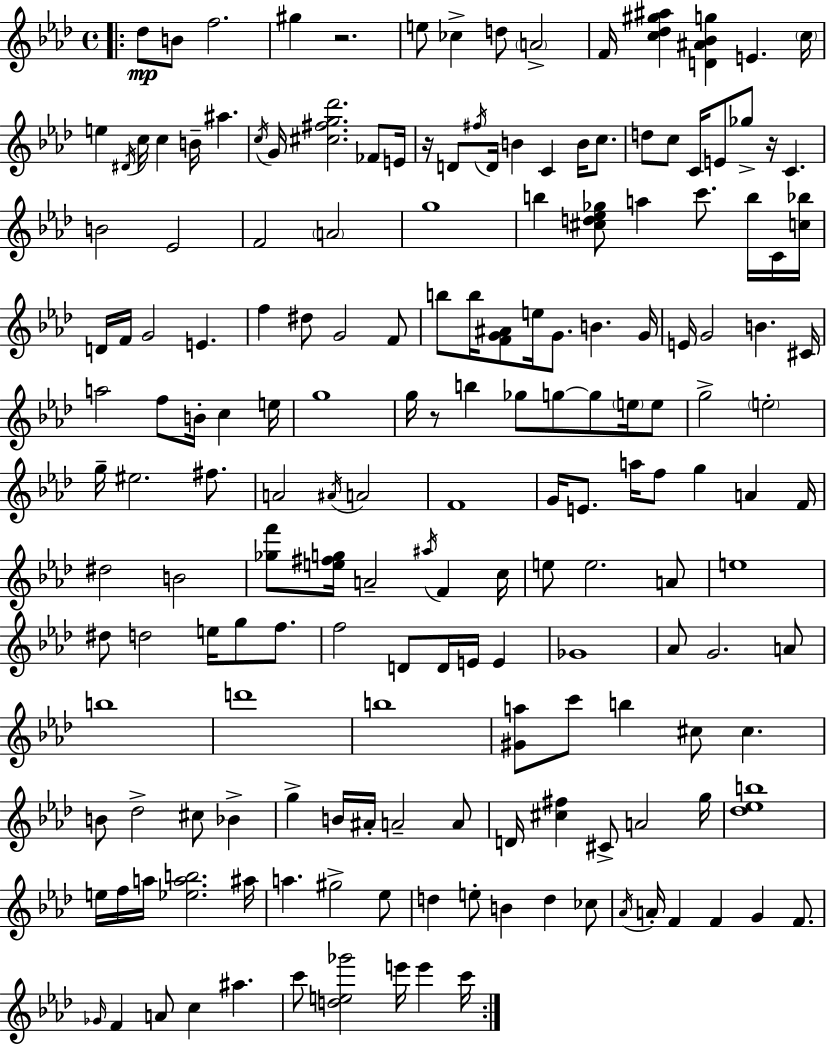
{
  \clef treble
  \time 4/4
  \defaultTimeSignature
  \key f \minor
  \repeat volta 2 { \bar ".|:" des''8\mp b'8 f''2. | gis''4 r2. | e''8 ces''4-> d''8 \parenthesize a'2-> | f'16 <c'' des'' gis'' ais''>4 <d' ais' bes' g''>4 e'4. \parenthesize c''16 | \break e''4 \acciaccatura { dis'16 } c''16 c''4 b'16-- ais''4. | \acciaccatura { c''16 } g'16 <cis'' fis'' g'' des'''>2. fes'8 e'16 | r16 d'8 \acciaccatura { fis''16 } d'16 b'4 c'4 b'16 c''8. | d''8 c''8 c'16 e'8 ges''8-> r16 c'4. | \break b'2 ees'2 | f'2 \parenthesize a'2 | g''1 | b''4 <cis'' d'' ees'' ges''>8 a''4 c'''8. b''16 c'16 <c'' bes''>16 | \break d'16 f'16 g'2 e'4. | f''4 dis''8 g'2 f'8 | b''8 b''16 <f' g' ais'>8 e''16 g'8. b'4. g'16 | e'16 g'2 b'4. cis'16 | \break a''2 f''8 b'16-. c''4 e''16 | g''1 | g''16 r8 b''4 ges''8 g''8~ g''8 \parenthesize e''16 e''8 | g''2-> \parenthesize e''2-. | \break g''16-- eis''2. fis''8. | a'2 \acciaccatura { ais'16 } a'2 | f'1 | g'16 e'8. a''16 f''8 g''4 a'4 f'16 | \break dis''2 b'2 | <ges'' f'''>8 <e'' fis'' g''>16 a'2-- \acciaccatura { ais''16 } f'4 c''16 | e''8 e''2. a'8 | e''1 | \break dis''8 d''2 e''16 g''8 f''8. | f''2 d'8 d'16 e'16 e'4 | ges'1 | aes'8 g'2. a'8 | \break b''1 | d'''1 | b''1 | <gis' a''>8 c'''8 b''4 cis''8 cis''4. | \break b'8 des''2-> cis''8 bes'4-> | g''4-> b'16 ais'16-. a'2-- a'8 | d'16 <cis'' fis''>4 cis'8-> a'2 g''16 | <des'' ees'' b''>1 | \break e''16 f''16 a''16 <ees'' a'' b''>2. ais''16 | a''4. gis''2-> ees''8 | d''4 e''8-. b'4 d''4 ces''8 | \acciaccatura { aes'16 } a'16-. f'4 f'4 g'4 f'8. | \break \grace { ges'16 } f'4 a'8 c''4 ais''4. | c'''8 <d'' e'' ges'''>2 e'''16 e'''4 c'''16 | }
}